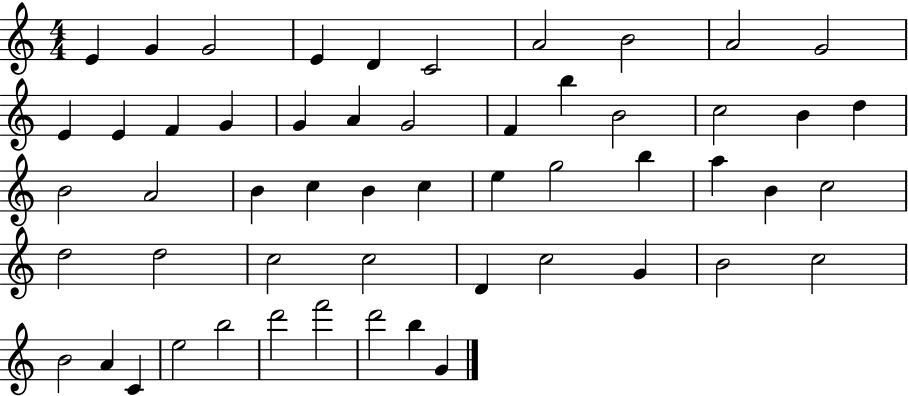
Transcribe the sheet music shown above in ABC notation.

X:1
T:
M:4/4
L:1/8
K:C
E2 G2 G4 | E2 D2 C4 | A4 B4 | A4 G4 |
E2 E2 F2 G2 | G2 A2 G4 | F2 b2 B4 | c4 B2 d2 |
B4 A4 | B2 c2 B2 c2 | e2 g4 b2 | a2 B2 c4 |
d4 d4 | c4 c4 | D2 c4 G2 | B4 c4 |
B4 A2 C2 | e4 b4 | d'4 f'4 | d'4 b2 G2 |]